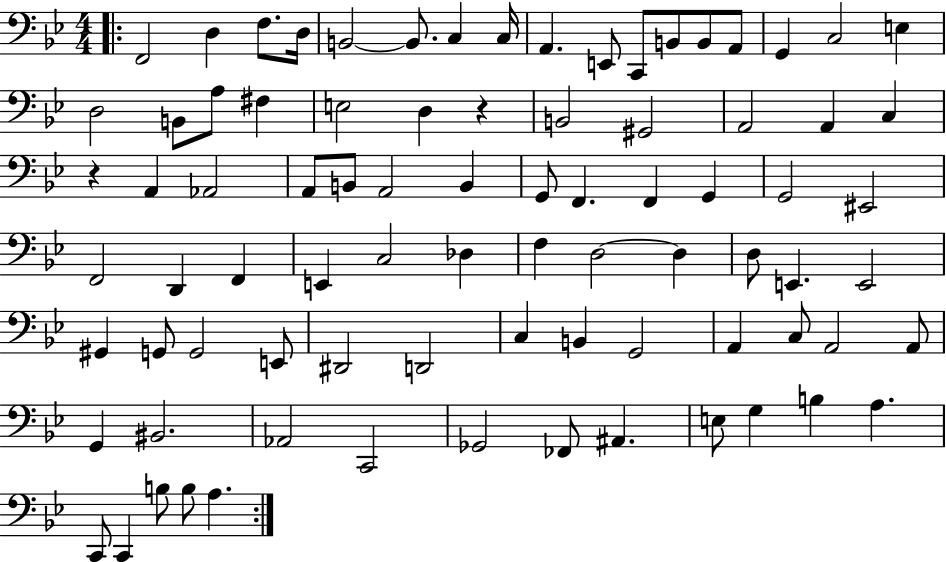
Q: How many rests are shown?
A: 2